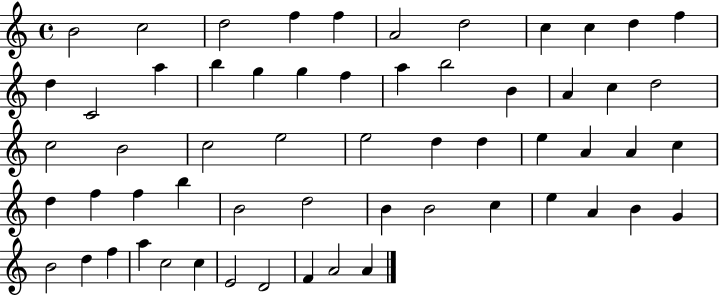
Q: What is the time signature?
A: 4/4